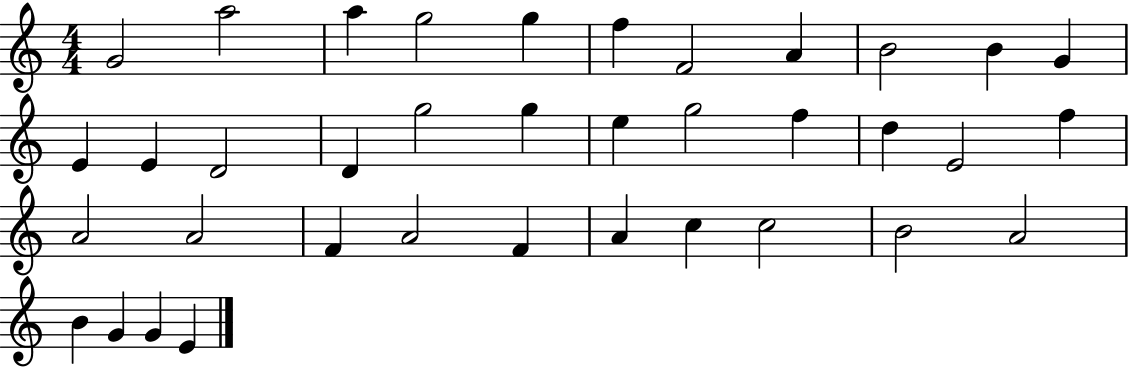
G4/h A5/h A5/q G5/h G5/q F5/q F4/h A4/q B4/h B4/q G4/q E4/q E4/q D4/h D4/q G5/h G5/q E5/q G5/h F5/q D5/q E4/h F5/q A4/h A4/h F4/q A4/h F4/q A4/q C5/q C5/h B4/h A4/h B4/q G4/q G4/q E4/q